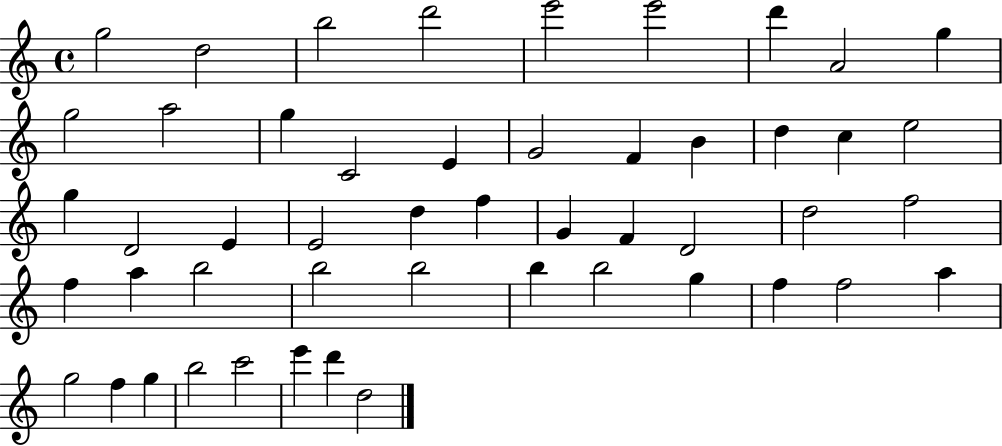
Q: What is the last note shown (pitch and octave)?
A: D5